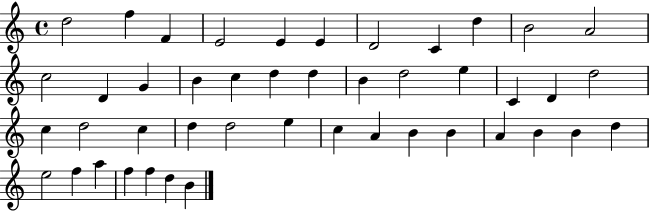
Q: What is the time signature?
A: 4/4